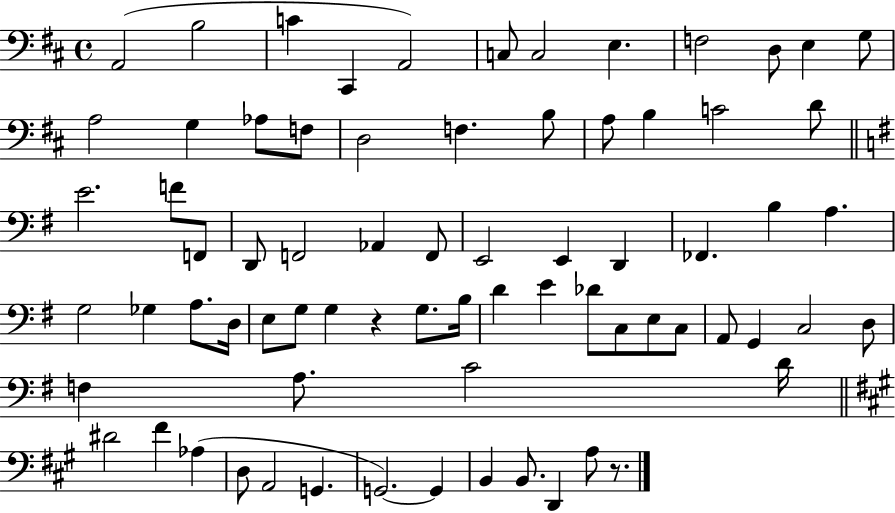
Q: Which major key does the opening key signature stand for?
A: D major